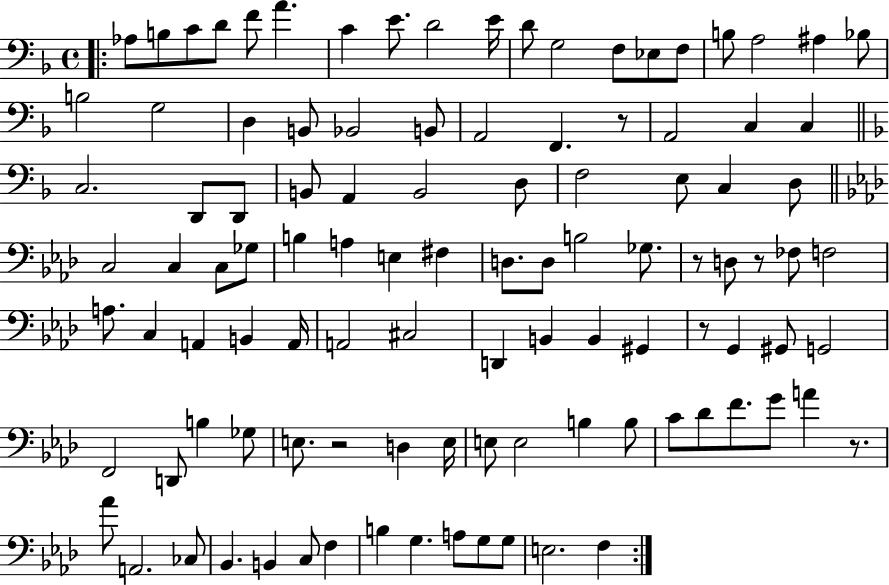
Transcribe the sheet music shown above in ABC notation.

X:1
T:
M:C
L:1/8
K:F clef=bass
|: _A, =B, C D F =A3 | C2 E3/2 D4 E/2 | D G,4 F, _E, F, | =B, A,4 ^A,2 _B, |
=B,4 G,4 | D,2 =B,, _B,,4 =B,, | A,,4 F,,3 z | A,,4 C,2 C,2 ||
K:Dm clef=bass
C,6 D,, D,, | =B,, A,,2 =B,,4 D, | F,4 E, C,2 D, ||
K:Ab clef=bass
C,4 C,2 C, _G, | =B,2 =A,2 =E,2 ^F,2 | =D,3/2 =D, =B,4 _G,3/2 | z =D, z _F, =F,4 |
=A,3/2 C,2 =A,,2 =B,,2 =A,,/2 | =A,,4 ^C,4 | =D,,2 =B,,2 =B,,2 ^G,,2 | z G,,2 ^G,, =G,,4 |
F,,4 =D,, =B,2 _G, | =E,3/2 z4 =D,2 =E,/2 | =E, =E,4 =B,2 =B, | C D F3/2 G =A2 z3/2 |
A =A,,6 _C, | B,,3 =B,,2 C, F,2 | =B,2 G,3 =A, G, G, | =E,6 F,2 :|